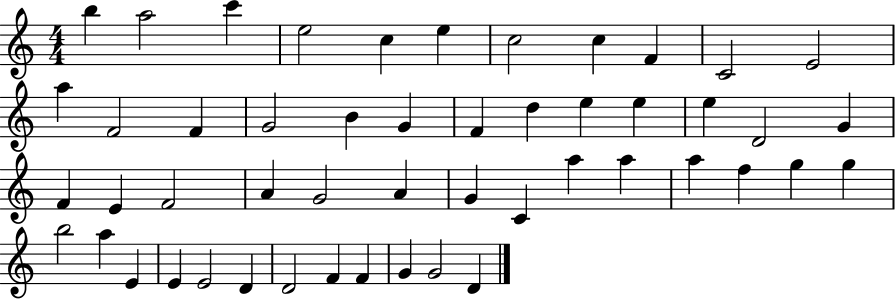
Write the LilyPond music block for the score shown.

{
  \clef treble
  \numericTimeSignature
  \time 4/4
  \key c \major
  b''4 a''2 c'''4 | e''2 c''4 e''4 | c''2 c''4 f'4 | c'2 e'2 | \break a''4 f'2 f'4 | g'2 b'4 g'4 | f'4 d''4 e''4 e''4 | e''4 d'2 g'4 | \break f'4 e'4 f'2 | a'4 g'2 a'4 | g'4 c'4 a''4 a''4 | a''4 f''4 g''4 g''4 | \break b''2 a''4 e'4 | e'4 e'2 d'4 | d'2 f'4 f'4 | g'4 g'2 d'4 | \break \bar "|."
}